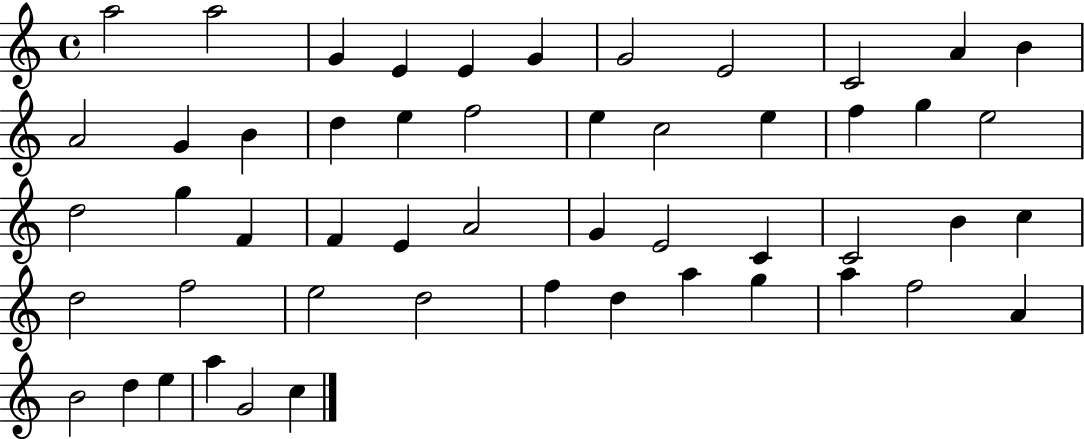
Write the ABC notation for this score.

X:1
T:
M:C
L:1/8
K:C
a4 a4 | G2 E2 E2 G2 | G4 E4 | C4 A2 B2 |
A4 G2 B2 | d2 e2 f4 | e2 c4 e2 | f2 g2 e4 |
d4 g2 F2 | F2 E2 A4 | G2 E4 C2 | C4 B2 c2 |
d4 f4 | e4 d4 | f2 d2 a2 g2 | a2 f4 A2 |
B4 d2 e2 | a2 G4 c2 |]